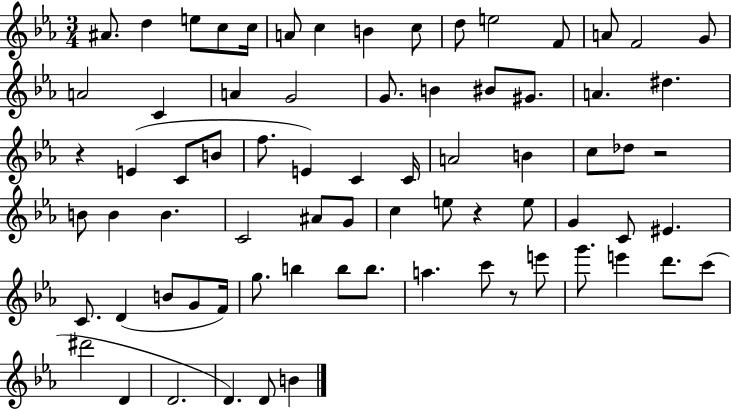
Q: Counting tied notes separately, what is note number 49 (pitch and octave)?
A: C4